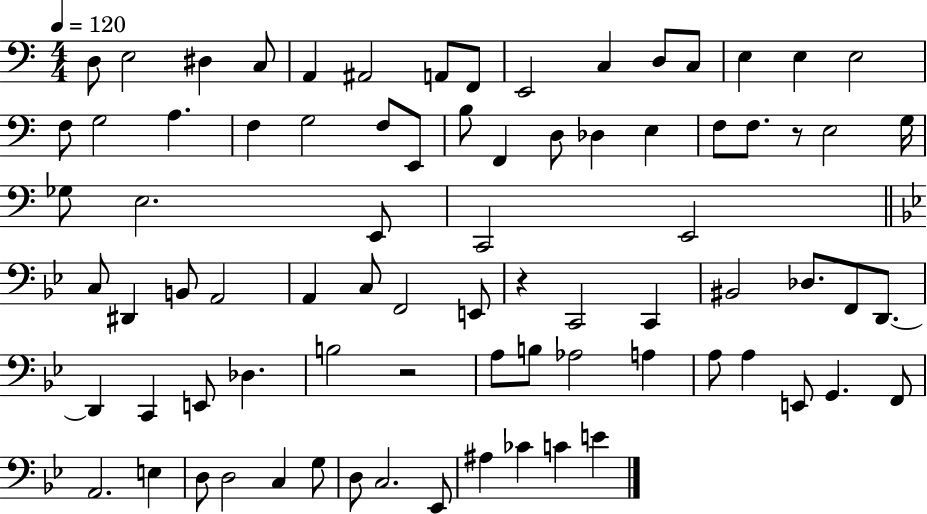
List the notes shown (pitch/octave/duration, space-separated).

D3/e E3/h D#3/q C3/e A2/q A#2/h A2/e F2/e E2/h C3/q D3/e C3/e E3/q E3/q E3/h F3/e G3/h A3/q. F3/q G3/h F3/e E2/e B3/e F2/q D3/e Db3/q E3/q F3/e F3/e. R/e E3/h G3/s Gb3/e E3/h. E2/e C2/h E2/h C3/e D#2/q B2/e A2/h A2/q C3/e F2/h E2/e R/q C2/h C2/q B#2/h Db3/e. F2/e D2/e. D2/q C2/q E2/e Db3/q. B3/h R/h A3/e B3/e Ab3/h A3/q A3/e A3/q E2/e G2/q. F2/e A2/h. E3/q D3/e D3/h C3/q G3/e D3/e C3/h. Eb2/e A#3/q Cb4/q C4/q E4/q